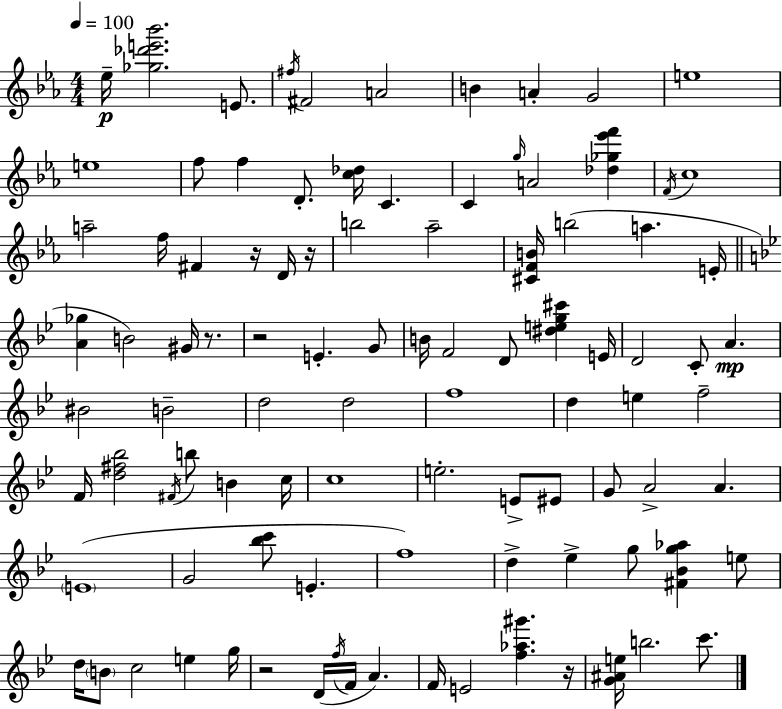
X:1
T:
M:4/4
L:1/8
Q:1/4=100
K:Eb
!p!!tenuto!e/2 [_g_d'=e'b']6 =E3/2 | {/^f/2} ^F4 =A4 | =B2 .=A2 G4 | =e8 |
=e8 | f f2 .D3/2 [c_d]/2 C3 | C2 {g/2} =A4 [_d_ge'f']2 | {/F/2} c8 |
!tenuto!=a4 f/2 ^F2 z/2 D/2 z/2 | =b4 !tenuto!a4 | [^CF=B]/2 (=b4 =a3 .=E/2 ||
K:Gm
[A_g]2 =B4) ^G/2 z3/2 | z4 .=E3 G | =B/2 F4 D [^d=eg^c']2 =E/2 | D4 .C !mp!A3 |
^B4 !tenuto!=B4 | d4 d4 | f8 | d2 =e2 !tenuto!f4 |
F/2 [d^fb]4 {/^F/2} =b =B2 c/2 | c8 | .=e6 !accent!=E ^E | G !accent!A4 A3 |
(=E8 | G4 [bc'] .=E3 | f8) | !accent!d2 !accent!e2 g [^FBg_a]2 =e |
d/2 =B c4 =e2 g/2 | z4 (D/2 {/f/2} F/2 A3) | F/2 =E4 [f_a^g']3 z/2 | [G^A=e]/2 =b6 c'3/2 |]